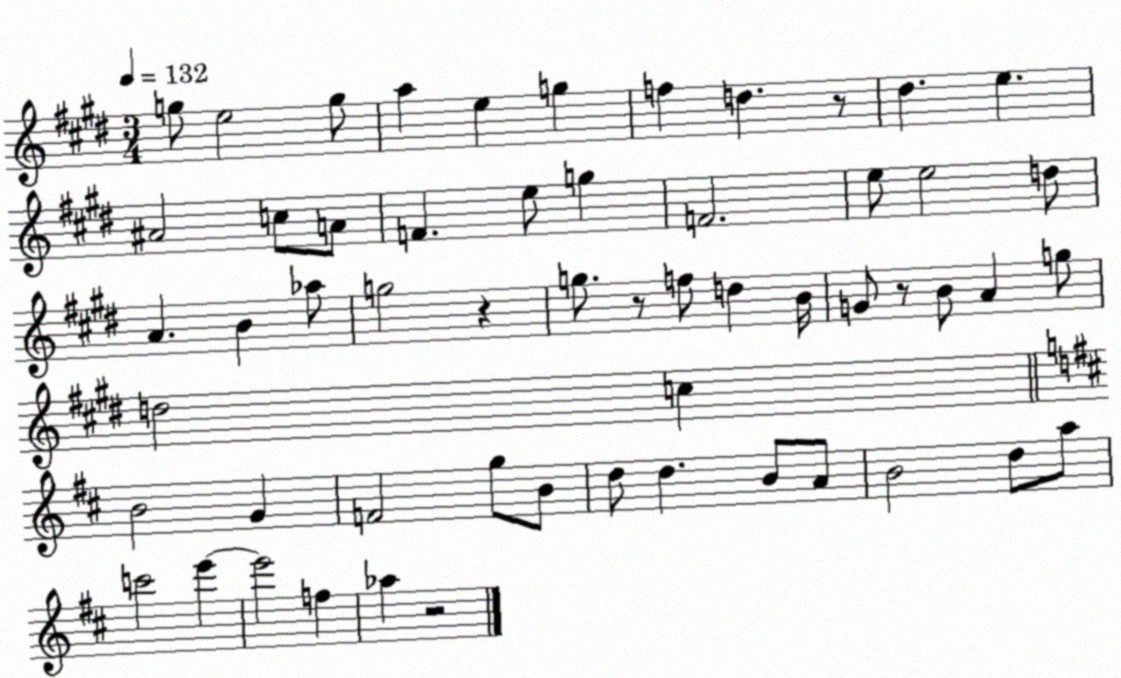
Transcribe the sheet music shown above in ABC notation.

X:1
T:
M:3/4
L:1/8
Q:1/4=132
K:E
=g e4 =g | a2 e2 =g2 | =f2 =d3 z | d3 e3 |
^A4 =c =A | =F3 e =g2 | =F6 | e e4 =d |
A3 B2 _a | =g4 z2 | =g3/2 z =f =d2 B/2 | =G z B A2 =g |
=d4 =c2 ||
K:Bm
B4 G2 | =F4 g B | d d3 B A | B4 d a |
=c'4 e'2- | e'4 =f2 | _a2 z4 |]